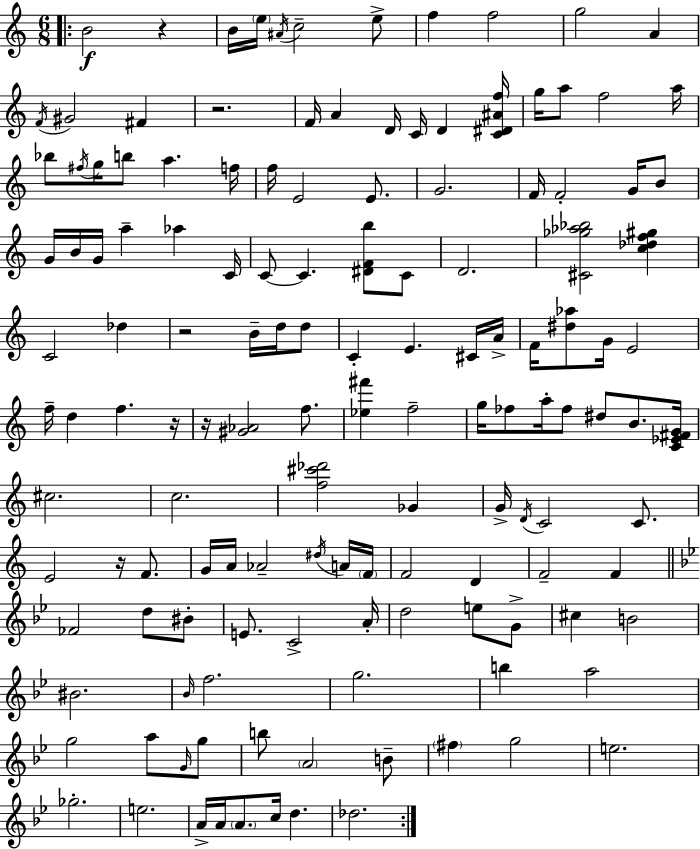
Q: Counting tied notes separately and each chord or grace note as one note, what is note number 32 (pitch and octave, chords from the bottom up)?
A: E4